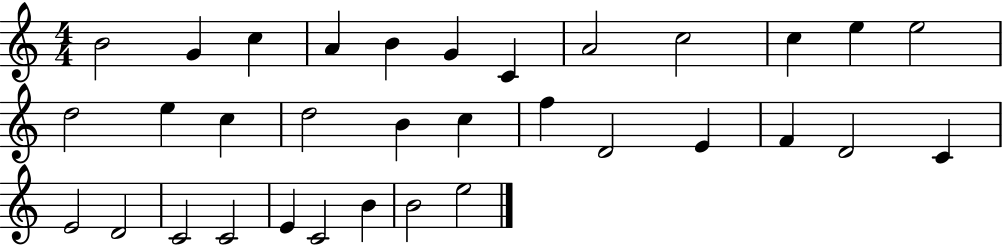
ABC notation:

X:1
T:
M:4/4
L:1/8
K:C
B4 G2 c2 | A2 B2 G2 C2 | A4 c4 | c2 e2 e4 |
d4 e2 c2 | d4 B2 c2 | f2 D4 E2 | F2 D4 C2 |
E4 D4 | C4 C4 | E2 C4 B2 | B4 e4 |]